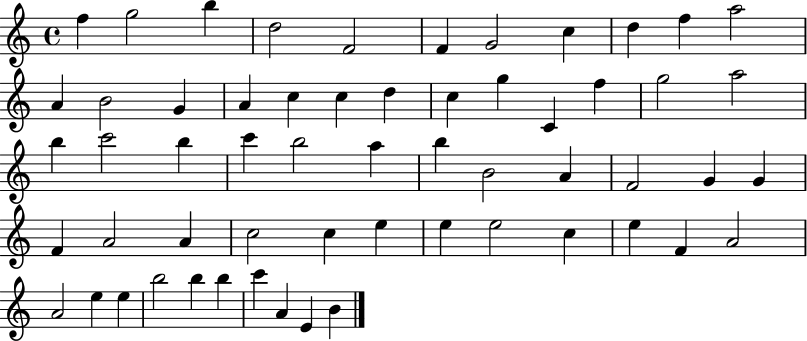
F5/q G5/h B5/q D5/h F4/h F4/q G4/h C5/q D5/q F5/q A5/h A4/q B4/h G4/q A4/q C5/q C5/q D5/q C5/q G5/q C4/q F5/q G5/h A5/h B5/q C6/h B5/q C6/q B5/h A5/q B5/q B4/h A4/q F4/h G4/q G4/q F4/q A4/h A4/q C5/h C5/q E5/q E5/q E5/h C5/q E5/q F4/q A4/h A4/h E5/q E5/q B5/h B5/q B5/q C6/q A4/q E4/q B4/q